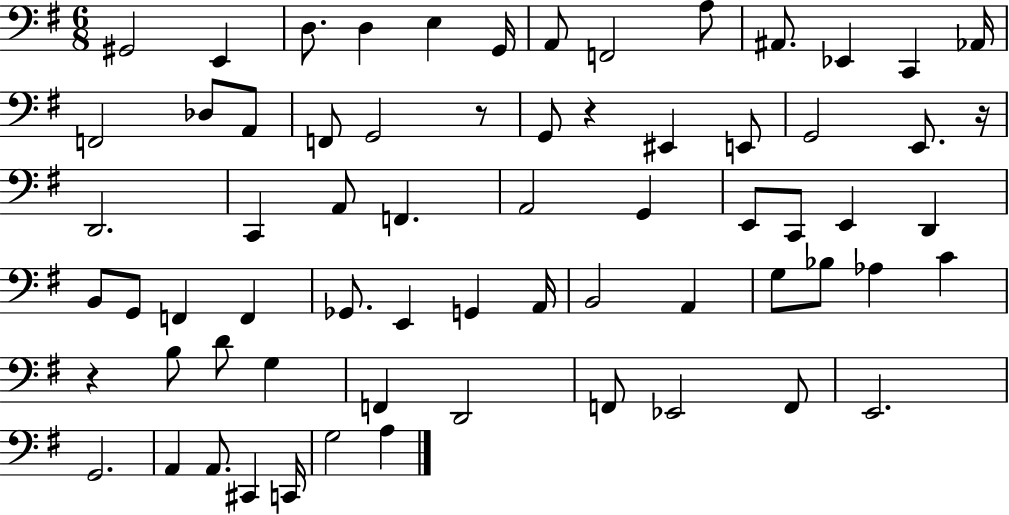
X:1
T:
M:6/8
L:1/8
K:G clef=bass
^G,,4 E,,2 | D,3/2 D,2 E,2 G,,/2 | A,, =F,,4 A, | ^A,,3/2 _E,,2 C,,2 _A,,/2 |
=F,,4 _D, A,, | =F,, G,,4 z | G,, z2 ^E,,2 =E,, | G,,4 E,,3/2 z/2 |
D,,6 | C,,2 A,, =F,,3 | A,,4 G,,2 | E,, C,, E,,2 D,,2 |
B,, G,, =F,,2 =F,,2 | _G,,3/2 E,,2 =G,,2 A,,/2 | B,,4 A,,2 | G, _B, _A,2 C2 |
z2 B, D G,2 | =F,,2 D,,4 | =F,, _E,,4 =F,, | E,,6 |
G,,6 | A,,2 A,,3/2 ^C,,2 =C,,/2 | G,4 A,2 |]